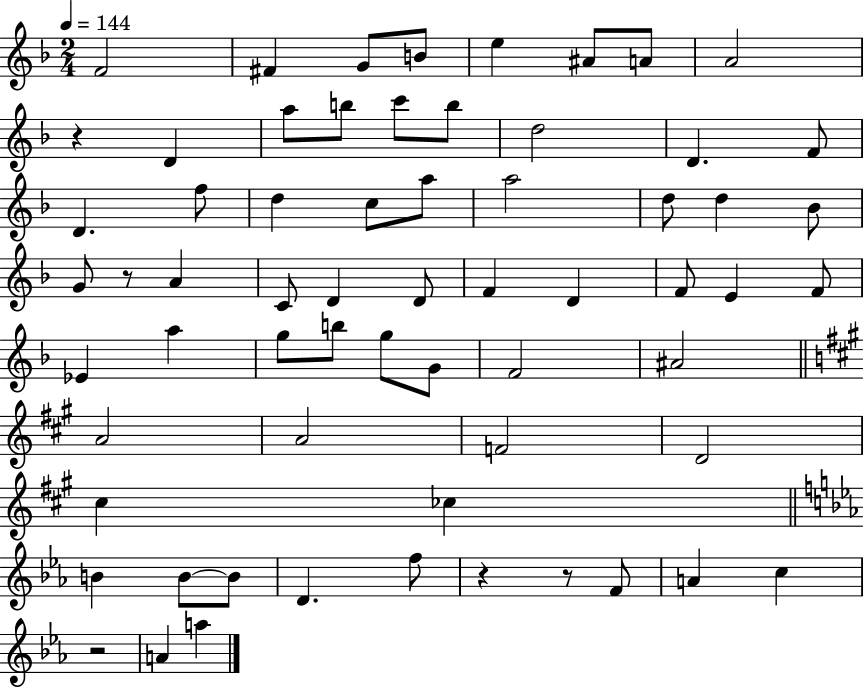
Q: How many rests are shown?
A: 5